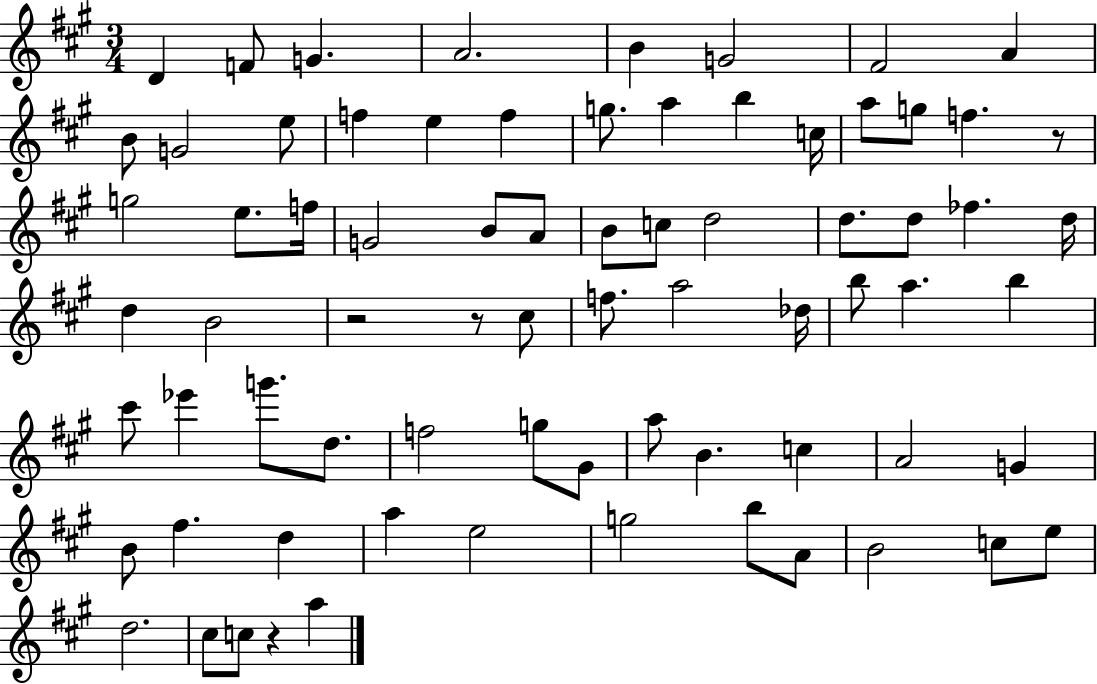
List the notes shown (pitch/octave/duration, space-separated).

D4/q F4/e G4/q. A4/h. B4/q G4/h F#4/h A4/q B4/e G4/h E5/e F5/q E5/q F5/q G5/e. A5/q B5/q C5/s A5/e G5/e F5/q. R/e G5/h E5/e. F5/s G4/h B4/e A4/e B4/e C5/e D5/h D5/e. D5/e Fb5/q. D5/s D5/q B4/h R/h R/e C#5/e F5/e. A5/h Db5/s B5/e A5/q. B5/q C#6/e Eb6/q G6/e. D5/e. F5/h G5/e G#4/e A5/e B4/q. C5/q A4/h G4/q B4/e F#5/q. D5/q A5/q E5/h G5/h B5/e A4/e B4/h C5/e E5/e D5/h. C#5/e C5/e R/q A5/q